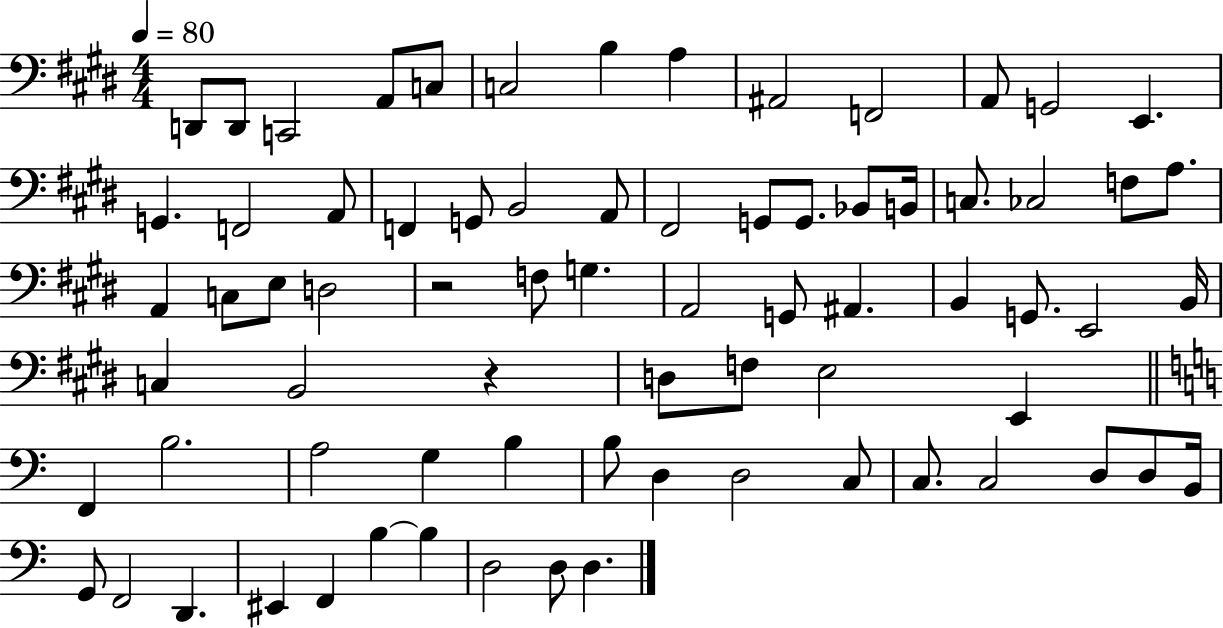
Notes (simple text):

D2/e D2/e C2/h A2/e C3/e C3/h B3/q A3/q A#2/h F2/h A2/e G2/h E2/q. G2/q. F2/h A2/e F2/q G2/e B2/h A2/e F#2/h G2/e G2/e. Bb2/e B2/s C3/e. Cb3/h F3/e A3/e. A2/q C3/e E3/e D3/h R/h F3/e G3/q. A2/h G2/e A#2/q. B2/q G2/e. E2/h B2/s C3/q B2/h R/q D3/e F3/e E3/h E2/q F2/q B3/h. A3/h G3/q B3/q B3/e D3/q D3/h C3/e C3/e. C3/h D3/e D3/e B2/s G2/e F2/h D2/q. E#2/q F2/q B3/q B3/q D3/h D3/e D3/q.